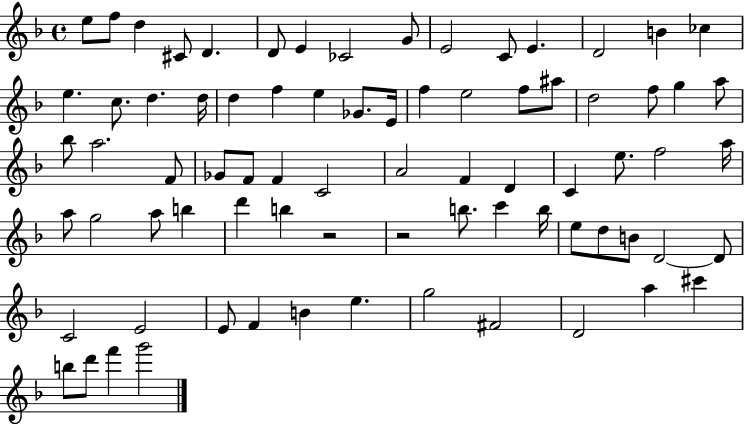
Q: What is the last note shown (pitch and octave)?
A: G6